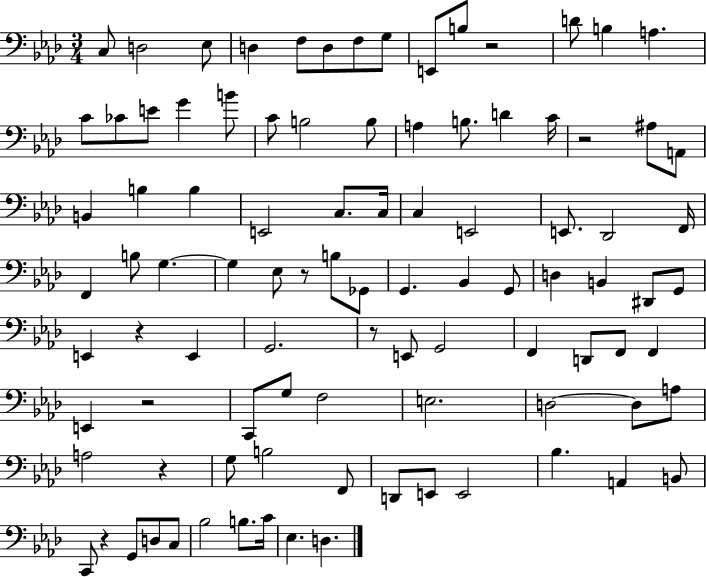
{
  \clef bass
  \numericTimeSignature
  \time 3/4
  \key aes \major
  c8 d2 ees8 | d4 f8 d8 f8 g8 | e,8 b8 r2 | d'8 b4 a4. | \break c'8 ces'8 e'8 g'4 b'8 | c'8 b2 b8 | a4 b8. d'4 c'16 | r2 ais8 a,8 | \break b,4 b4 b4 | e,2 c8. c16 | c4 e,2 | e,8. des,2 f,16 | \break f,4 b8 g4.~ | g4 ees8 r8 b8 ges,8 | g,4. bes,4 g,8 | d4 b,4 dis,8 g,8 | \break e,4 r4 e,4 | g,2. | r8 e,8 g,2 | f,4 d,8 f,8 f,4 | \break e,4 r2 | c,8 g8 f2 | e2. | d2~ d8 a8 | \break a2 r4 | g8 b2 f,8 | d,8 e,8 e,2 | bes4. a,4 b,8 | \break c,8 r4 g,8 d8 c8 | bes2 b8. c'16 | ees4. d4. | \bar "|."
}